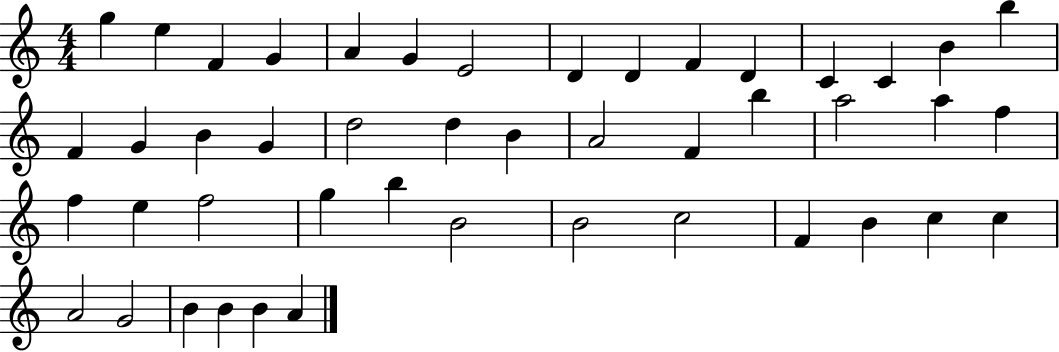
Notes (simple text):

G5/q E5/q F4/q G4/q A4/q G4/q E4/h D4/q D4/q F4/q D4/q C4/q C4/q B4/q B5/q F4/q G4/q B4/q G4/q D5/h D5/q B4/q A4/h F4/q B5/q A5/h A5/q F5/q F5/q E5/q F5/h G5/q B5/q B4/h B4/h C5/h F4/q B4/q C5/q C5/q A4/h G4/h B4/q B4/q B4/q A4/q